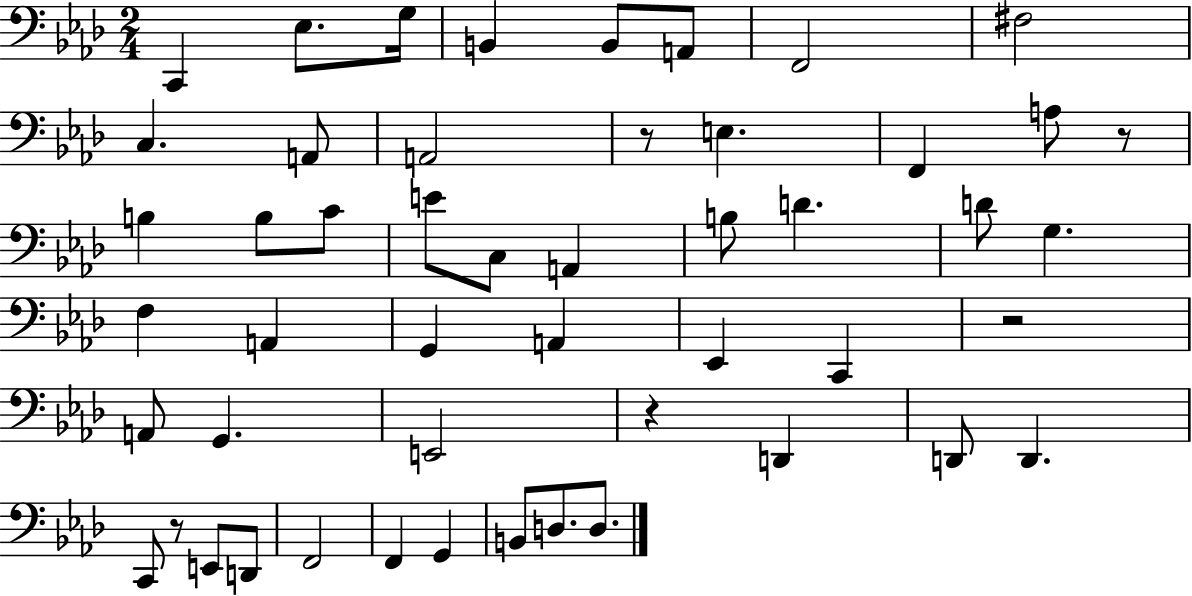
C2/q Eb3/e. G3/s B2/q B2/e A2/e F2/h F#3/h C3/q. A2/e A2/h R/e E3/q. F2/q A3/e R/e B3/q B3/e C4/e E4/e C3/e A2/q B3/e D4/q. D4/e G3/q. F3/q A2/q G2/q A2/q Eb2/q C2/q R/h A2/e G2/q. E2/h R/q D2/q D2/e D2/q. C2/e R/e E2/e D2/e F2/h F2/q G2/q B2/e D3/e. D3/e.